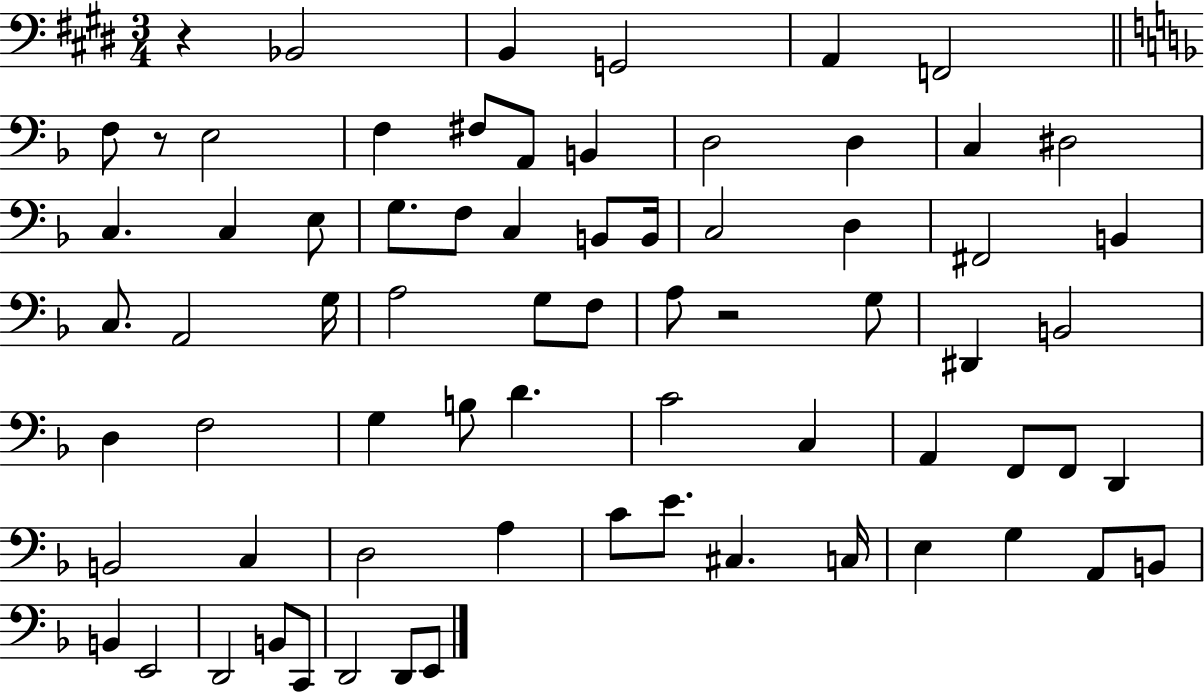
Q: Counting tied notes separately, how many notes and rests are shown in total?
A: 71